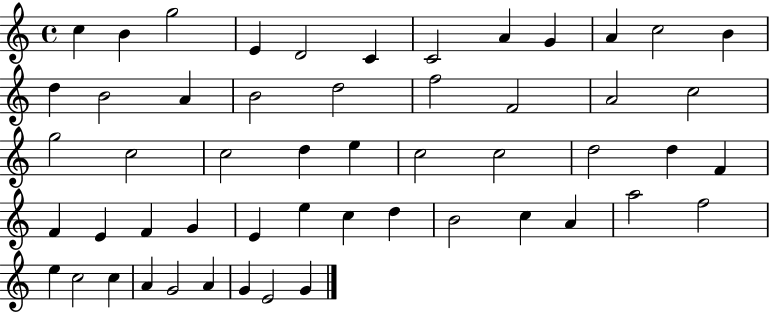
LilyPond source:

{
  \clef treble
  \time 4/4
  \defaultTimeSignature
  \key c \major
  c''4 b'4 g''2 | e'4 d'2 c'4 | c'2 a'4 g'4 | a'4 c''2 b'4 | \break d''4 b'2 a'4 | b'2 d''2 | f''2 f'2 | a'2 c''2 | \break g''2 c''2 | c''2 d''4 e''4 | c''2 c''2 | d''2 d''4 f'4 | \break f'4 e'4 f'4 g'4 | e'4 e''4 c''4 d''4 | b'2 c''4 a'4 | a''2 f''2 | \break e''4 c''2 c''4 | a'4 g'2 a'4 | g'4 e'2 g'4 | \bar "|."
}